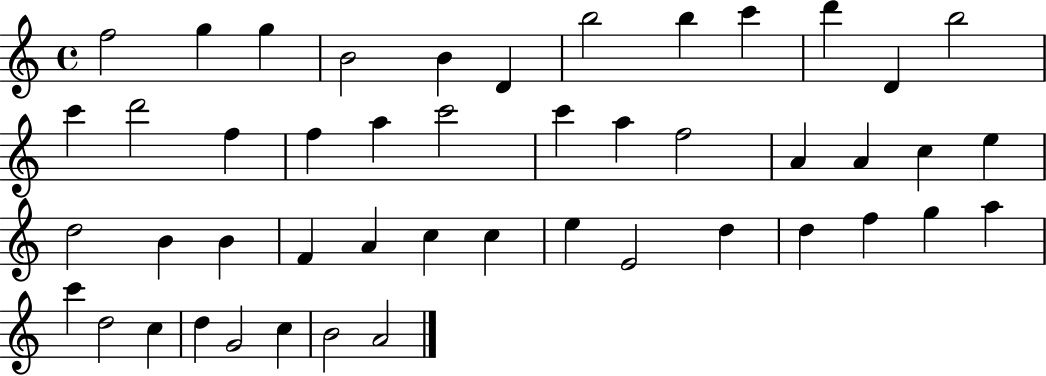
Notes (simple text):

F5/h G5/q G5/q B4/h B4/q D4/q B5/h B5/q C6/q D6/q D4/q B5/h C6/q D6/h F5/q F5/q A5/q C6/h C6/q A5/q F5/h A4/q A4/q C5/q E5/q D5/h B4/q B4/q F4/q A4/q C5/q C5/q E5/q E4/h D5/q D5/q F5/q G5/q A5/q C6/q D5/h C5/q D5/q G4/h C5/q B4/h A4/h